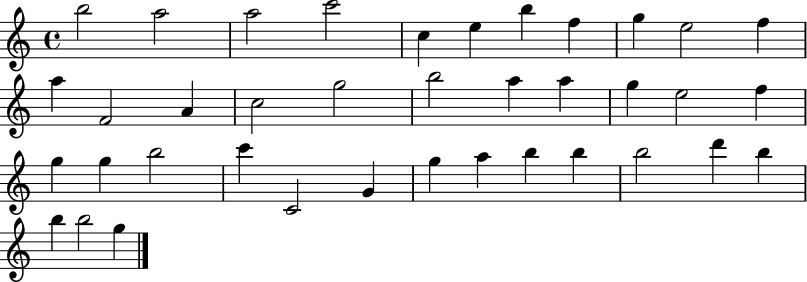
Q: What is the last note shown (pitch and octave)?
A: G5